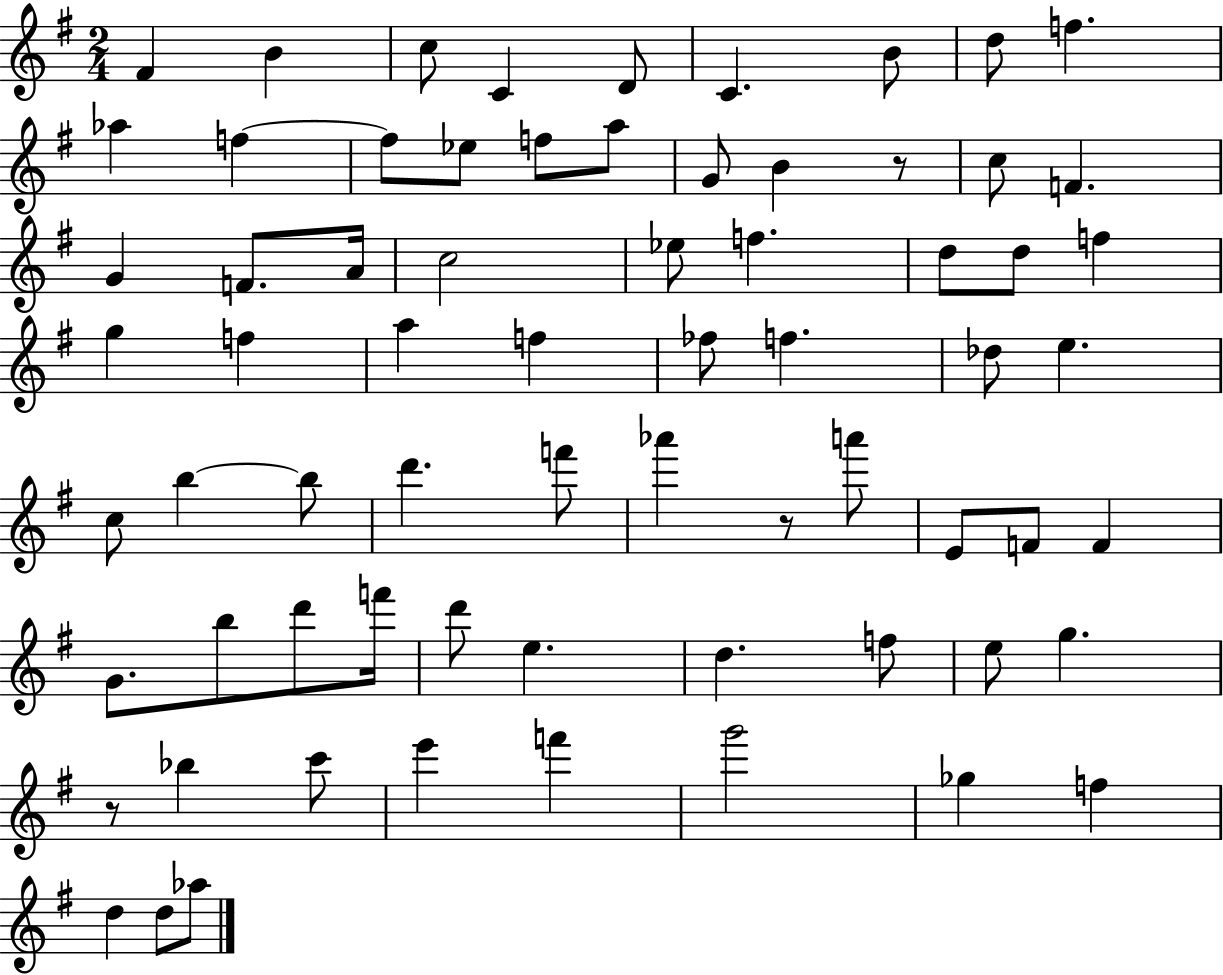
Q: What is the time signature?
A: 2/4